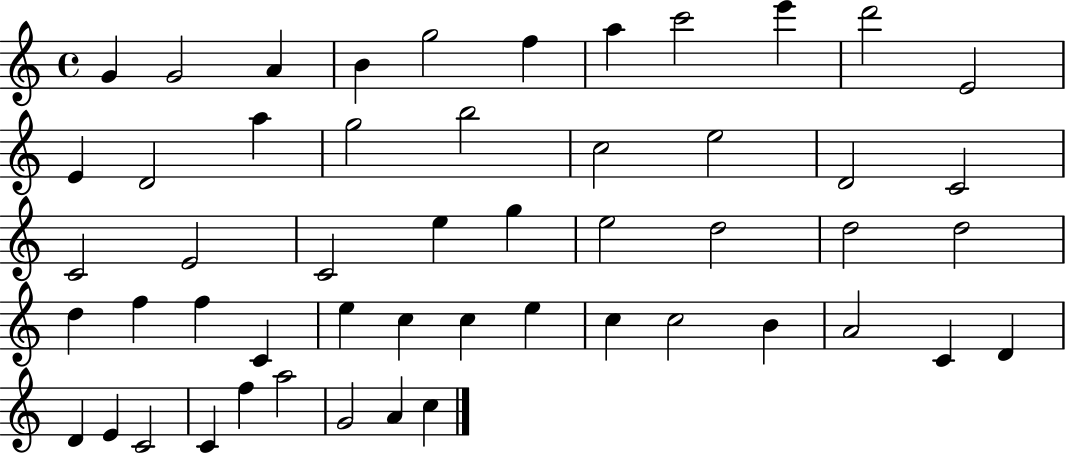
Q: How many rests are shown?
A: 0